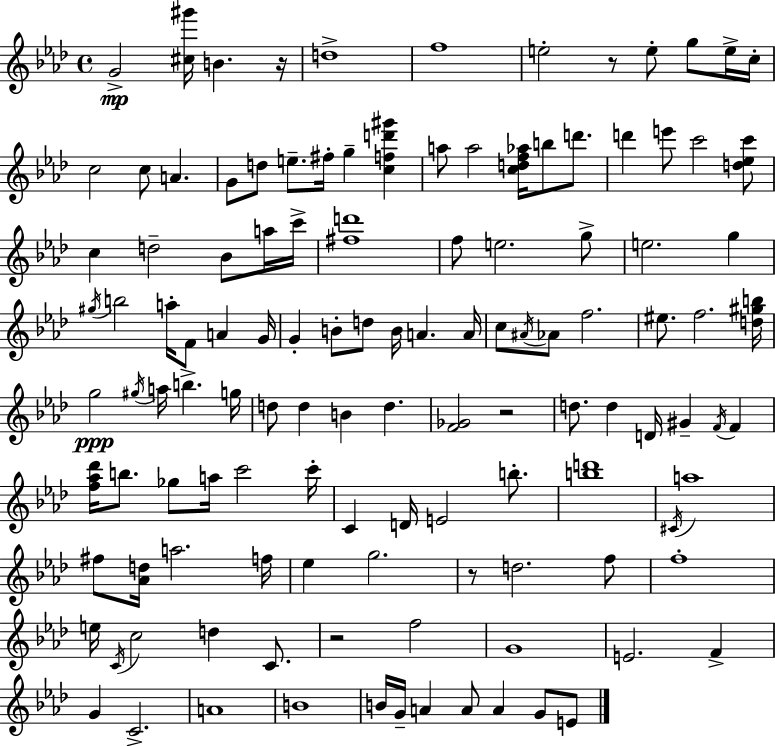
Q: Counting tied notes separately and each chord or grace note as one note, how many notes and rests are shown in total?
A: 121